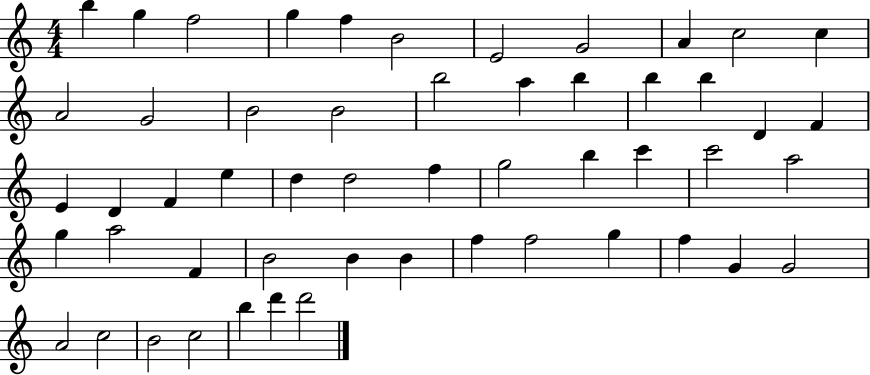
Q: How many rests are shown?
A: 0